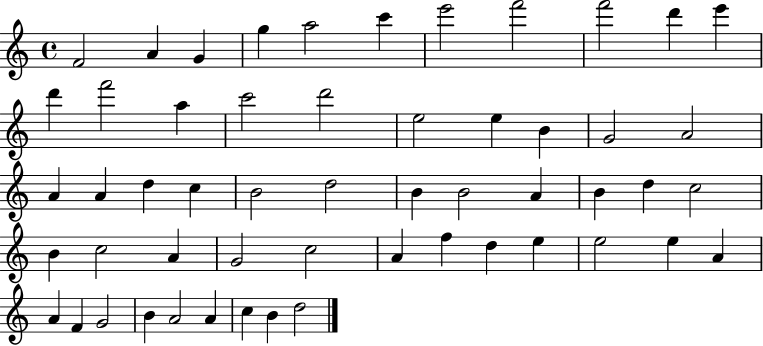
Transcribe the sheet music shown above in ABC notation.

X:1
T:
M:C
L:1/8
K:C
F4 A2 G2 | g2 a4 c'2 | e'4 f'4 | f'4 d'2 e'2 |
d'2 f'4 a2 | c'4 d'4 | e4 e2 B2 | G4 A4 |
A2 A2 d2 c2 | B4 d4 | B2 B4 A2 | B2 d2 c4 |
B2 c4 A2 | G4 c4 | A2 f2 d2 e2 | e4 e2 A2 |
A2 F2 G4 | B2 A4 A2 | c2 B2 d4 |]